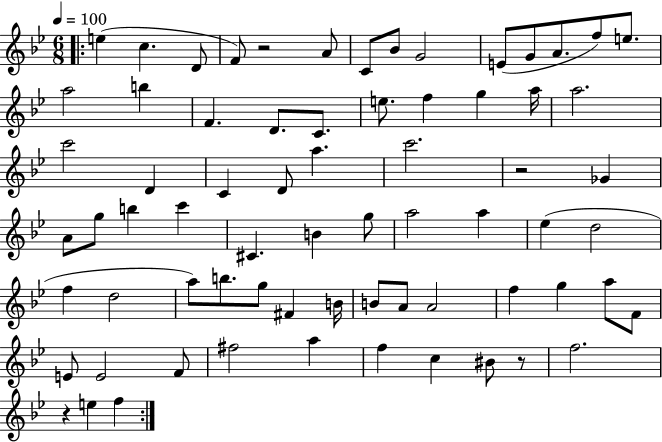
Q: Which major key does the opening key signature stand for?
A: Bb major